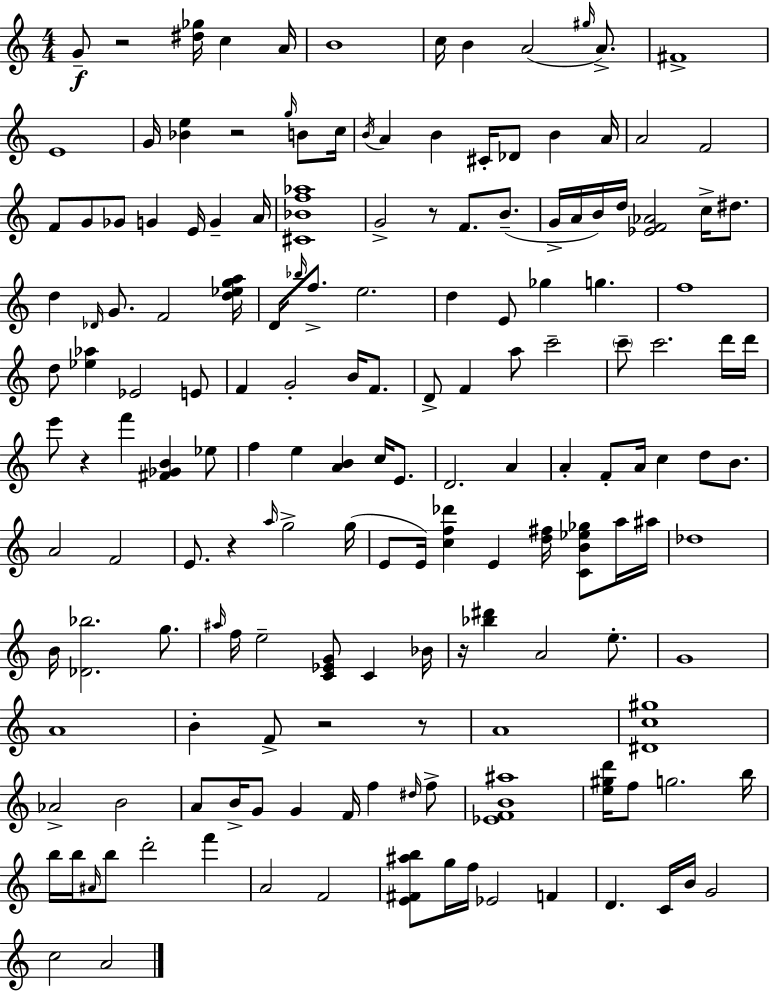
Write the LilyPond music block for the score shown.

{
  \clef treble
  \numericTimeSignature
  \time 4/4
  \key c \major
  g'8--\f r2 <dis'' ges''>16 c''4 a'16 | b'1 | c''16 b'4 a'2( \grace { gis''16 } a'8.->) | fis'1-> | \break e'1 | g'16 <bes' e''>4 r2 \grace { g''16 } b'8 c''16 | \acciaccatura { b'16 } a'4 b'4 cis'16-. des'8 b'4 a'16 | a'2 f'2 | \break f'8 g'8 ges'8 g'4 e'16 g'4-- a'16 | <cis' bes' f'' aes''>1 | g'2-> r8 f'8. b'8.--( | g'16-> a'16 b'16) d''16 <ees' f' aes'>2 c''16-> dis''8. | \break d''4 \grace { des'16 } g'8. f'2 <d'' ees'' g'' a''>16 | d'16 \grace { bes''16 } f''8.-> e''2. | d''4 e'8 ges''4 g''4. | f''1 | \break d''8 <ees'' aes''>4 ees'2 e'8 | f'4 g'2-. b'16 f'8. | d'8-> f'4 a''8 c'''2-- | \parenthesize c'''8-- c'''2. d'''16 d'''16 | \break e'''8 r4 f'''4 <fis' ges' b'>4 ees''8 | f''4 e''4 <a' b'>4 c''16 e'8. | d'2. a'4 | a'4-. f'8-. a'16 c''4 d''8 b'8. | \break a'2 f'2 | e'8. r4 \grace { a''16 } g''2-> g''16( | e'8 e'16) <c'' f'' des'''>4 e'4 <d'' fis''>16 <c' b' ees'' ges''>8 a''16 ais''16 | des''1 | \break b'16 <des' bes''>2. g''8. | \grace { ais''16 } f''16 e''2-- <c' ees' g'>8 c'4 bes'16 | r16 <bes'' dis'''>4 a'2 e''8.-. | g'1 | \break a'1 | b'4-. f'8-> r2 r8 | a'1 | <dis' c'' gis''>1 | \break aes'2-> b'2 | a'8 b'16-> g'8 g'4 f'16 f''4 \grace { dis''16 } f''8-> | <ees' f' b' ais''>1 | <e'' gis'' d'''>16 f''8 g''2. b''16 | \break b''16 b''16 \grace { ais'16 } b''8 d'''2-. f'''4 | a'2 f'2 | <e' fis' ais'' b''>8 g''16 f''16 ees'2 f'4 | d'4. c'16 b'16 g'2 | \break c''2 a'2 | \bar "|."
}